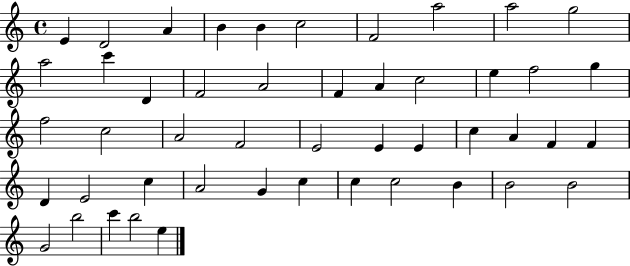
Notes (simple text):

E4/q D4/h A4/q B4/q B4/q C5/h F4/h A5/h A5/h G5/h A5/h C6/q D4/q F4/h A4/h F4/q A4/q C5/h E5/q F5/h G5/q F5/h C5/h A4/h F4/h E4/h E4/q E4/q C5/q A4/q F4/q F4/q D4/q E4/h C5/q A4/h G4/q C5/q C5/q C5/h B4/q B4/h B4/h G4/h B5/h C6/q B5/h E5/q